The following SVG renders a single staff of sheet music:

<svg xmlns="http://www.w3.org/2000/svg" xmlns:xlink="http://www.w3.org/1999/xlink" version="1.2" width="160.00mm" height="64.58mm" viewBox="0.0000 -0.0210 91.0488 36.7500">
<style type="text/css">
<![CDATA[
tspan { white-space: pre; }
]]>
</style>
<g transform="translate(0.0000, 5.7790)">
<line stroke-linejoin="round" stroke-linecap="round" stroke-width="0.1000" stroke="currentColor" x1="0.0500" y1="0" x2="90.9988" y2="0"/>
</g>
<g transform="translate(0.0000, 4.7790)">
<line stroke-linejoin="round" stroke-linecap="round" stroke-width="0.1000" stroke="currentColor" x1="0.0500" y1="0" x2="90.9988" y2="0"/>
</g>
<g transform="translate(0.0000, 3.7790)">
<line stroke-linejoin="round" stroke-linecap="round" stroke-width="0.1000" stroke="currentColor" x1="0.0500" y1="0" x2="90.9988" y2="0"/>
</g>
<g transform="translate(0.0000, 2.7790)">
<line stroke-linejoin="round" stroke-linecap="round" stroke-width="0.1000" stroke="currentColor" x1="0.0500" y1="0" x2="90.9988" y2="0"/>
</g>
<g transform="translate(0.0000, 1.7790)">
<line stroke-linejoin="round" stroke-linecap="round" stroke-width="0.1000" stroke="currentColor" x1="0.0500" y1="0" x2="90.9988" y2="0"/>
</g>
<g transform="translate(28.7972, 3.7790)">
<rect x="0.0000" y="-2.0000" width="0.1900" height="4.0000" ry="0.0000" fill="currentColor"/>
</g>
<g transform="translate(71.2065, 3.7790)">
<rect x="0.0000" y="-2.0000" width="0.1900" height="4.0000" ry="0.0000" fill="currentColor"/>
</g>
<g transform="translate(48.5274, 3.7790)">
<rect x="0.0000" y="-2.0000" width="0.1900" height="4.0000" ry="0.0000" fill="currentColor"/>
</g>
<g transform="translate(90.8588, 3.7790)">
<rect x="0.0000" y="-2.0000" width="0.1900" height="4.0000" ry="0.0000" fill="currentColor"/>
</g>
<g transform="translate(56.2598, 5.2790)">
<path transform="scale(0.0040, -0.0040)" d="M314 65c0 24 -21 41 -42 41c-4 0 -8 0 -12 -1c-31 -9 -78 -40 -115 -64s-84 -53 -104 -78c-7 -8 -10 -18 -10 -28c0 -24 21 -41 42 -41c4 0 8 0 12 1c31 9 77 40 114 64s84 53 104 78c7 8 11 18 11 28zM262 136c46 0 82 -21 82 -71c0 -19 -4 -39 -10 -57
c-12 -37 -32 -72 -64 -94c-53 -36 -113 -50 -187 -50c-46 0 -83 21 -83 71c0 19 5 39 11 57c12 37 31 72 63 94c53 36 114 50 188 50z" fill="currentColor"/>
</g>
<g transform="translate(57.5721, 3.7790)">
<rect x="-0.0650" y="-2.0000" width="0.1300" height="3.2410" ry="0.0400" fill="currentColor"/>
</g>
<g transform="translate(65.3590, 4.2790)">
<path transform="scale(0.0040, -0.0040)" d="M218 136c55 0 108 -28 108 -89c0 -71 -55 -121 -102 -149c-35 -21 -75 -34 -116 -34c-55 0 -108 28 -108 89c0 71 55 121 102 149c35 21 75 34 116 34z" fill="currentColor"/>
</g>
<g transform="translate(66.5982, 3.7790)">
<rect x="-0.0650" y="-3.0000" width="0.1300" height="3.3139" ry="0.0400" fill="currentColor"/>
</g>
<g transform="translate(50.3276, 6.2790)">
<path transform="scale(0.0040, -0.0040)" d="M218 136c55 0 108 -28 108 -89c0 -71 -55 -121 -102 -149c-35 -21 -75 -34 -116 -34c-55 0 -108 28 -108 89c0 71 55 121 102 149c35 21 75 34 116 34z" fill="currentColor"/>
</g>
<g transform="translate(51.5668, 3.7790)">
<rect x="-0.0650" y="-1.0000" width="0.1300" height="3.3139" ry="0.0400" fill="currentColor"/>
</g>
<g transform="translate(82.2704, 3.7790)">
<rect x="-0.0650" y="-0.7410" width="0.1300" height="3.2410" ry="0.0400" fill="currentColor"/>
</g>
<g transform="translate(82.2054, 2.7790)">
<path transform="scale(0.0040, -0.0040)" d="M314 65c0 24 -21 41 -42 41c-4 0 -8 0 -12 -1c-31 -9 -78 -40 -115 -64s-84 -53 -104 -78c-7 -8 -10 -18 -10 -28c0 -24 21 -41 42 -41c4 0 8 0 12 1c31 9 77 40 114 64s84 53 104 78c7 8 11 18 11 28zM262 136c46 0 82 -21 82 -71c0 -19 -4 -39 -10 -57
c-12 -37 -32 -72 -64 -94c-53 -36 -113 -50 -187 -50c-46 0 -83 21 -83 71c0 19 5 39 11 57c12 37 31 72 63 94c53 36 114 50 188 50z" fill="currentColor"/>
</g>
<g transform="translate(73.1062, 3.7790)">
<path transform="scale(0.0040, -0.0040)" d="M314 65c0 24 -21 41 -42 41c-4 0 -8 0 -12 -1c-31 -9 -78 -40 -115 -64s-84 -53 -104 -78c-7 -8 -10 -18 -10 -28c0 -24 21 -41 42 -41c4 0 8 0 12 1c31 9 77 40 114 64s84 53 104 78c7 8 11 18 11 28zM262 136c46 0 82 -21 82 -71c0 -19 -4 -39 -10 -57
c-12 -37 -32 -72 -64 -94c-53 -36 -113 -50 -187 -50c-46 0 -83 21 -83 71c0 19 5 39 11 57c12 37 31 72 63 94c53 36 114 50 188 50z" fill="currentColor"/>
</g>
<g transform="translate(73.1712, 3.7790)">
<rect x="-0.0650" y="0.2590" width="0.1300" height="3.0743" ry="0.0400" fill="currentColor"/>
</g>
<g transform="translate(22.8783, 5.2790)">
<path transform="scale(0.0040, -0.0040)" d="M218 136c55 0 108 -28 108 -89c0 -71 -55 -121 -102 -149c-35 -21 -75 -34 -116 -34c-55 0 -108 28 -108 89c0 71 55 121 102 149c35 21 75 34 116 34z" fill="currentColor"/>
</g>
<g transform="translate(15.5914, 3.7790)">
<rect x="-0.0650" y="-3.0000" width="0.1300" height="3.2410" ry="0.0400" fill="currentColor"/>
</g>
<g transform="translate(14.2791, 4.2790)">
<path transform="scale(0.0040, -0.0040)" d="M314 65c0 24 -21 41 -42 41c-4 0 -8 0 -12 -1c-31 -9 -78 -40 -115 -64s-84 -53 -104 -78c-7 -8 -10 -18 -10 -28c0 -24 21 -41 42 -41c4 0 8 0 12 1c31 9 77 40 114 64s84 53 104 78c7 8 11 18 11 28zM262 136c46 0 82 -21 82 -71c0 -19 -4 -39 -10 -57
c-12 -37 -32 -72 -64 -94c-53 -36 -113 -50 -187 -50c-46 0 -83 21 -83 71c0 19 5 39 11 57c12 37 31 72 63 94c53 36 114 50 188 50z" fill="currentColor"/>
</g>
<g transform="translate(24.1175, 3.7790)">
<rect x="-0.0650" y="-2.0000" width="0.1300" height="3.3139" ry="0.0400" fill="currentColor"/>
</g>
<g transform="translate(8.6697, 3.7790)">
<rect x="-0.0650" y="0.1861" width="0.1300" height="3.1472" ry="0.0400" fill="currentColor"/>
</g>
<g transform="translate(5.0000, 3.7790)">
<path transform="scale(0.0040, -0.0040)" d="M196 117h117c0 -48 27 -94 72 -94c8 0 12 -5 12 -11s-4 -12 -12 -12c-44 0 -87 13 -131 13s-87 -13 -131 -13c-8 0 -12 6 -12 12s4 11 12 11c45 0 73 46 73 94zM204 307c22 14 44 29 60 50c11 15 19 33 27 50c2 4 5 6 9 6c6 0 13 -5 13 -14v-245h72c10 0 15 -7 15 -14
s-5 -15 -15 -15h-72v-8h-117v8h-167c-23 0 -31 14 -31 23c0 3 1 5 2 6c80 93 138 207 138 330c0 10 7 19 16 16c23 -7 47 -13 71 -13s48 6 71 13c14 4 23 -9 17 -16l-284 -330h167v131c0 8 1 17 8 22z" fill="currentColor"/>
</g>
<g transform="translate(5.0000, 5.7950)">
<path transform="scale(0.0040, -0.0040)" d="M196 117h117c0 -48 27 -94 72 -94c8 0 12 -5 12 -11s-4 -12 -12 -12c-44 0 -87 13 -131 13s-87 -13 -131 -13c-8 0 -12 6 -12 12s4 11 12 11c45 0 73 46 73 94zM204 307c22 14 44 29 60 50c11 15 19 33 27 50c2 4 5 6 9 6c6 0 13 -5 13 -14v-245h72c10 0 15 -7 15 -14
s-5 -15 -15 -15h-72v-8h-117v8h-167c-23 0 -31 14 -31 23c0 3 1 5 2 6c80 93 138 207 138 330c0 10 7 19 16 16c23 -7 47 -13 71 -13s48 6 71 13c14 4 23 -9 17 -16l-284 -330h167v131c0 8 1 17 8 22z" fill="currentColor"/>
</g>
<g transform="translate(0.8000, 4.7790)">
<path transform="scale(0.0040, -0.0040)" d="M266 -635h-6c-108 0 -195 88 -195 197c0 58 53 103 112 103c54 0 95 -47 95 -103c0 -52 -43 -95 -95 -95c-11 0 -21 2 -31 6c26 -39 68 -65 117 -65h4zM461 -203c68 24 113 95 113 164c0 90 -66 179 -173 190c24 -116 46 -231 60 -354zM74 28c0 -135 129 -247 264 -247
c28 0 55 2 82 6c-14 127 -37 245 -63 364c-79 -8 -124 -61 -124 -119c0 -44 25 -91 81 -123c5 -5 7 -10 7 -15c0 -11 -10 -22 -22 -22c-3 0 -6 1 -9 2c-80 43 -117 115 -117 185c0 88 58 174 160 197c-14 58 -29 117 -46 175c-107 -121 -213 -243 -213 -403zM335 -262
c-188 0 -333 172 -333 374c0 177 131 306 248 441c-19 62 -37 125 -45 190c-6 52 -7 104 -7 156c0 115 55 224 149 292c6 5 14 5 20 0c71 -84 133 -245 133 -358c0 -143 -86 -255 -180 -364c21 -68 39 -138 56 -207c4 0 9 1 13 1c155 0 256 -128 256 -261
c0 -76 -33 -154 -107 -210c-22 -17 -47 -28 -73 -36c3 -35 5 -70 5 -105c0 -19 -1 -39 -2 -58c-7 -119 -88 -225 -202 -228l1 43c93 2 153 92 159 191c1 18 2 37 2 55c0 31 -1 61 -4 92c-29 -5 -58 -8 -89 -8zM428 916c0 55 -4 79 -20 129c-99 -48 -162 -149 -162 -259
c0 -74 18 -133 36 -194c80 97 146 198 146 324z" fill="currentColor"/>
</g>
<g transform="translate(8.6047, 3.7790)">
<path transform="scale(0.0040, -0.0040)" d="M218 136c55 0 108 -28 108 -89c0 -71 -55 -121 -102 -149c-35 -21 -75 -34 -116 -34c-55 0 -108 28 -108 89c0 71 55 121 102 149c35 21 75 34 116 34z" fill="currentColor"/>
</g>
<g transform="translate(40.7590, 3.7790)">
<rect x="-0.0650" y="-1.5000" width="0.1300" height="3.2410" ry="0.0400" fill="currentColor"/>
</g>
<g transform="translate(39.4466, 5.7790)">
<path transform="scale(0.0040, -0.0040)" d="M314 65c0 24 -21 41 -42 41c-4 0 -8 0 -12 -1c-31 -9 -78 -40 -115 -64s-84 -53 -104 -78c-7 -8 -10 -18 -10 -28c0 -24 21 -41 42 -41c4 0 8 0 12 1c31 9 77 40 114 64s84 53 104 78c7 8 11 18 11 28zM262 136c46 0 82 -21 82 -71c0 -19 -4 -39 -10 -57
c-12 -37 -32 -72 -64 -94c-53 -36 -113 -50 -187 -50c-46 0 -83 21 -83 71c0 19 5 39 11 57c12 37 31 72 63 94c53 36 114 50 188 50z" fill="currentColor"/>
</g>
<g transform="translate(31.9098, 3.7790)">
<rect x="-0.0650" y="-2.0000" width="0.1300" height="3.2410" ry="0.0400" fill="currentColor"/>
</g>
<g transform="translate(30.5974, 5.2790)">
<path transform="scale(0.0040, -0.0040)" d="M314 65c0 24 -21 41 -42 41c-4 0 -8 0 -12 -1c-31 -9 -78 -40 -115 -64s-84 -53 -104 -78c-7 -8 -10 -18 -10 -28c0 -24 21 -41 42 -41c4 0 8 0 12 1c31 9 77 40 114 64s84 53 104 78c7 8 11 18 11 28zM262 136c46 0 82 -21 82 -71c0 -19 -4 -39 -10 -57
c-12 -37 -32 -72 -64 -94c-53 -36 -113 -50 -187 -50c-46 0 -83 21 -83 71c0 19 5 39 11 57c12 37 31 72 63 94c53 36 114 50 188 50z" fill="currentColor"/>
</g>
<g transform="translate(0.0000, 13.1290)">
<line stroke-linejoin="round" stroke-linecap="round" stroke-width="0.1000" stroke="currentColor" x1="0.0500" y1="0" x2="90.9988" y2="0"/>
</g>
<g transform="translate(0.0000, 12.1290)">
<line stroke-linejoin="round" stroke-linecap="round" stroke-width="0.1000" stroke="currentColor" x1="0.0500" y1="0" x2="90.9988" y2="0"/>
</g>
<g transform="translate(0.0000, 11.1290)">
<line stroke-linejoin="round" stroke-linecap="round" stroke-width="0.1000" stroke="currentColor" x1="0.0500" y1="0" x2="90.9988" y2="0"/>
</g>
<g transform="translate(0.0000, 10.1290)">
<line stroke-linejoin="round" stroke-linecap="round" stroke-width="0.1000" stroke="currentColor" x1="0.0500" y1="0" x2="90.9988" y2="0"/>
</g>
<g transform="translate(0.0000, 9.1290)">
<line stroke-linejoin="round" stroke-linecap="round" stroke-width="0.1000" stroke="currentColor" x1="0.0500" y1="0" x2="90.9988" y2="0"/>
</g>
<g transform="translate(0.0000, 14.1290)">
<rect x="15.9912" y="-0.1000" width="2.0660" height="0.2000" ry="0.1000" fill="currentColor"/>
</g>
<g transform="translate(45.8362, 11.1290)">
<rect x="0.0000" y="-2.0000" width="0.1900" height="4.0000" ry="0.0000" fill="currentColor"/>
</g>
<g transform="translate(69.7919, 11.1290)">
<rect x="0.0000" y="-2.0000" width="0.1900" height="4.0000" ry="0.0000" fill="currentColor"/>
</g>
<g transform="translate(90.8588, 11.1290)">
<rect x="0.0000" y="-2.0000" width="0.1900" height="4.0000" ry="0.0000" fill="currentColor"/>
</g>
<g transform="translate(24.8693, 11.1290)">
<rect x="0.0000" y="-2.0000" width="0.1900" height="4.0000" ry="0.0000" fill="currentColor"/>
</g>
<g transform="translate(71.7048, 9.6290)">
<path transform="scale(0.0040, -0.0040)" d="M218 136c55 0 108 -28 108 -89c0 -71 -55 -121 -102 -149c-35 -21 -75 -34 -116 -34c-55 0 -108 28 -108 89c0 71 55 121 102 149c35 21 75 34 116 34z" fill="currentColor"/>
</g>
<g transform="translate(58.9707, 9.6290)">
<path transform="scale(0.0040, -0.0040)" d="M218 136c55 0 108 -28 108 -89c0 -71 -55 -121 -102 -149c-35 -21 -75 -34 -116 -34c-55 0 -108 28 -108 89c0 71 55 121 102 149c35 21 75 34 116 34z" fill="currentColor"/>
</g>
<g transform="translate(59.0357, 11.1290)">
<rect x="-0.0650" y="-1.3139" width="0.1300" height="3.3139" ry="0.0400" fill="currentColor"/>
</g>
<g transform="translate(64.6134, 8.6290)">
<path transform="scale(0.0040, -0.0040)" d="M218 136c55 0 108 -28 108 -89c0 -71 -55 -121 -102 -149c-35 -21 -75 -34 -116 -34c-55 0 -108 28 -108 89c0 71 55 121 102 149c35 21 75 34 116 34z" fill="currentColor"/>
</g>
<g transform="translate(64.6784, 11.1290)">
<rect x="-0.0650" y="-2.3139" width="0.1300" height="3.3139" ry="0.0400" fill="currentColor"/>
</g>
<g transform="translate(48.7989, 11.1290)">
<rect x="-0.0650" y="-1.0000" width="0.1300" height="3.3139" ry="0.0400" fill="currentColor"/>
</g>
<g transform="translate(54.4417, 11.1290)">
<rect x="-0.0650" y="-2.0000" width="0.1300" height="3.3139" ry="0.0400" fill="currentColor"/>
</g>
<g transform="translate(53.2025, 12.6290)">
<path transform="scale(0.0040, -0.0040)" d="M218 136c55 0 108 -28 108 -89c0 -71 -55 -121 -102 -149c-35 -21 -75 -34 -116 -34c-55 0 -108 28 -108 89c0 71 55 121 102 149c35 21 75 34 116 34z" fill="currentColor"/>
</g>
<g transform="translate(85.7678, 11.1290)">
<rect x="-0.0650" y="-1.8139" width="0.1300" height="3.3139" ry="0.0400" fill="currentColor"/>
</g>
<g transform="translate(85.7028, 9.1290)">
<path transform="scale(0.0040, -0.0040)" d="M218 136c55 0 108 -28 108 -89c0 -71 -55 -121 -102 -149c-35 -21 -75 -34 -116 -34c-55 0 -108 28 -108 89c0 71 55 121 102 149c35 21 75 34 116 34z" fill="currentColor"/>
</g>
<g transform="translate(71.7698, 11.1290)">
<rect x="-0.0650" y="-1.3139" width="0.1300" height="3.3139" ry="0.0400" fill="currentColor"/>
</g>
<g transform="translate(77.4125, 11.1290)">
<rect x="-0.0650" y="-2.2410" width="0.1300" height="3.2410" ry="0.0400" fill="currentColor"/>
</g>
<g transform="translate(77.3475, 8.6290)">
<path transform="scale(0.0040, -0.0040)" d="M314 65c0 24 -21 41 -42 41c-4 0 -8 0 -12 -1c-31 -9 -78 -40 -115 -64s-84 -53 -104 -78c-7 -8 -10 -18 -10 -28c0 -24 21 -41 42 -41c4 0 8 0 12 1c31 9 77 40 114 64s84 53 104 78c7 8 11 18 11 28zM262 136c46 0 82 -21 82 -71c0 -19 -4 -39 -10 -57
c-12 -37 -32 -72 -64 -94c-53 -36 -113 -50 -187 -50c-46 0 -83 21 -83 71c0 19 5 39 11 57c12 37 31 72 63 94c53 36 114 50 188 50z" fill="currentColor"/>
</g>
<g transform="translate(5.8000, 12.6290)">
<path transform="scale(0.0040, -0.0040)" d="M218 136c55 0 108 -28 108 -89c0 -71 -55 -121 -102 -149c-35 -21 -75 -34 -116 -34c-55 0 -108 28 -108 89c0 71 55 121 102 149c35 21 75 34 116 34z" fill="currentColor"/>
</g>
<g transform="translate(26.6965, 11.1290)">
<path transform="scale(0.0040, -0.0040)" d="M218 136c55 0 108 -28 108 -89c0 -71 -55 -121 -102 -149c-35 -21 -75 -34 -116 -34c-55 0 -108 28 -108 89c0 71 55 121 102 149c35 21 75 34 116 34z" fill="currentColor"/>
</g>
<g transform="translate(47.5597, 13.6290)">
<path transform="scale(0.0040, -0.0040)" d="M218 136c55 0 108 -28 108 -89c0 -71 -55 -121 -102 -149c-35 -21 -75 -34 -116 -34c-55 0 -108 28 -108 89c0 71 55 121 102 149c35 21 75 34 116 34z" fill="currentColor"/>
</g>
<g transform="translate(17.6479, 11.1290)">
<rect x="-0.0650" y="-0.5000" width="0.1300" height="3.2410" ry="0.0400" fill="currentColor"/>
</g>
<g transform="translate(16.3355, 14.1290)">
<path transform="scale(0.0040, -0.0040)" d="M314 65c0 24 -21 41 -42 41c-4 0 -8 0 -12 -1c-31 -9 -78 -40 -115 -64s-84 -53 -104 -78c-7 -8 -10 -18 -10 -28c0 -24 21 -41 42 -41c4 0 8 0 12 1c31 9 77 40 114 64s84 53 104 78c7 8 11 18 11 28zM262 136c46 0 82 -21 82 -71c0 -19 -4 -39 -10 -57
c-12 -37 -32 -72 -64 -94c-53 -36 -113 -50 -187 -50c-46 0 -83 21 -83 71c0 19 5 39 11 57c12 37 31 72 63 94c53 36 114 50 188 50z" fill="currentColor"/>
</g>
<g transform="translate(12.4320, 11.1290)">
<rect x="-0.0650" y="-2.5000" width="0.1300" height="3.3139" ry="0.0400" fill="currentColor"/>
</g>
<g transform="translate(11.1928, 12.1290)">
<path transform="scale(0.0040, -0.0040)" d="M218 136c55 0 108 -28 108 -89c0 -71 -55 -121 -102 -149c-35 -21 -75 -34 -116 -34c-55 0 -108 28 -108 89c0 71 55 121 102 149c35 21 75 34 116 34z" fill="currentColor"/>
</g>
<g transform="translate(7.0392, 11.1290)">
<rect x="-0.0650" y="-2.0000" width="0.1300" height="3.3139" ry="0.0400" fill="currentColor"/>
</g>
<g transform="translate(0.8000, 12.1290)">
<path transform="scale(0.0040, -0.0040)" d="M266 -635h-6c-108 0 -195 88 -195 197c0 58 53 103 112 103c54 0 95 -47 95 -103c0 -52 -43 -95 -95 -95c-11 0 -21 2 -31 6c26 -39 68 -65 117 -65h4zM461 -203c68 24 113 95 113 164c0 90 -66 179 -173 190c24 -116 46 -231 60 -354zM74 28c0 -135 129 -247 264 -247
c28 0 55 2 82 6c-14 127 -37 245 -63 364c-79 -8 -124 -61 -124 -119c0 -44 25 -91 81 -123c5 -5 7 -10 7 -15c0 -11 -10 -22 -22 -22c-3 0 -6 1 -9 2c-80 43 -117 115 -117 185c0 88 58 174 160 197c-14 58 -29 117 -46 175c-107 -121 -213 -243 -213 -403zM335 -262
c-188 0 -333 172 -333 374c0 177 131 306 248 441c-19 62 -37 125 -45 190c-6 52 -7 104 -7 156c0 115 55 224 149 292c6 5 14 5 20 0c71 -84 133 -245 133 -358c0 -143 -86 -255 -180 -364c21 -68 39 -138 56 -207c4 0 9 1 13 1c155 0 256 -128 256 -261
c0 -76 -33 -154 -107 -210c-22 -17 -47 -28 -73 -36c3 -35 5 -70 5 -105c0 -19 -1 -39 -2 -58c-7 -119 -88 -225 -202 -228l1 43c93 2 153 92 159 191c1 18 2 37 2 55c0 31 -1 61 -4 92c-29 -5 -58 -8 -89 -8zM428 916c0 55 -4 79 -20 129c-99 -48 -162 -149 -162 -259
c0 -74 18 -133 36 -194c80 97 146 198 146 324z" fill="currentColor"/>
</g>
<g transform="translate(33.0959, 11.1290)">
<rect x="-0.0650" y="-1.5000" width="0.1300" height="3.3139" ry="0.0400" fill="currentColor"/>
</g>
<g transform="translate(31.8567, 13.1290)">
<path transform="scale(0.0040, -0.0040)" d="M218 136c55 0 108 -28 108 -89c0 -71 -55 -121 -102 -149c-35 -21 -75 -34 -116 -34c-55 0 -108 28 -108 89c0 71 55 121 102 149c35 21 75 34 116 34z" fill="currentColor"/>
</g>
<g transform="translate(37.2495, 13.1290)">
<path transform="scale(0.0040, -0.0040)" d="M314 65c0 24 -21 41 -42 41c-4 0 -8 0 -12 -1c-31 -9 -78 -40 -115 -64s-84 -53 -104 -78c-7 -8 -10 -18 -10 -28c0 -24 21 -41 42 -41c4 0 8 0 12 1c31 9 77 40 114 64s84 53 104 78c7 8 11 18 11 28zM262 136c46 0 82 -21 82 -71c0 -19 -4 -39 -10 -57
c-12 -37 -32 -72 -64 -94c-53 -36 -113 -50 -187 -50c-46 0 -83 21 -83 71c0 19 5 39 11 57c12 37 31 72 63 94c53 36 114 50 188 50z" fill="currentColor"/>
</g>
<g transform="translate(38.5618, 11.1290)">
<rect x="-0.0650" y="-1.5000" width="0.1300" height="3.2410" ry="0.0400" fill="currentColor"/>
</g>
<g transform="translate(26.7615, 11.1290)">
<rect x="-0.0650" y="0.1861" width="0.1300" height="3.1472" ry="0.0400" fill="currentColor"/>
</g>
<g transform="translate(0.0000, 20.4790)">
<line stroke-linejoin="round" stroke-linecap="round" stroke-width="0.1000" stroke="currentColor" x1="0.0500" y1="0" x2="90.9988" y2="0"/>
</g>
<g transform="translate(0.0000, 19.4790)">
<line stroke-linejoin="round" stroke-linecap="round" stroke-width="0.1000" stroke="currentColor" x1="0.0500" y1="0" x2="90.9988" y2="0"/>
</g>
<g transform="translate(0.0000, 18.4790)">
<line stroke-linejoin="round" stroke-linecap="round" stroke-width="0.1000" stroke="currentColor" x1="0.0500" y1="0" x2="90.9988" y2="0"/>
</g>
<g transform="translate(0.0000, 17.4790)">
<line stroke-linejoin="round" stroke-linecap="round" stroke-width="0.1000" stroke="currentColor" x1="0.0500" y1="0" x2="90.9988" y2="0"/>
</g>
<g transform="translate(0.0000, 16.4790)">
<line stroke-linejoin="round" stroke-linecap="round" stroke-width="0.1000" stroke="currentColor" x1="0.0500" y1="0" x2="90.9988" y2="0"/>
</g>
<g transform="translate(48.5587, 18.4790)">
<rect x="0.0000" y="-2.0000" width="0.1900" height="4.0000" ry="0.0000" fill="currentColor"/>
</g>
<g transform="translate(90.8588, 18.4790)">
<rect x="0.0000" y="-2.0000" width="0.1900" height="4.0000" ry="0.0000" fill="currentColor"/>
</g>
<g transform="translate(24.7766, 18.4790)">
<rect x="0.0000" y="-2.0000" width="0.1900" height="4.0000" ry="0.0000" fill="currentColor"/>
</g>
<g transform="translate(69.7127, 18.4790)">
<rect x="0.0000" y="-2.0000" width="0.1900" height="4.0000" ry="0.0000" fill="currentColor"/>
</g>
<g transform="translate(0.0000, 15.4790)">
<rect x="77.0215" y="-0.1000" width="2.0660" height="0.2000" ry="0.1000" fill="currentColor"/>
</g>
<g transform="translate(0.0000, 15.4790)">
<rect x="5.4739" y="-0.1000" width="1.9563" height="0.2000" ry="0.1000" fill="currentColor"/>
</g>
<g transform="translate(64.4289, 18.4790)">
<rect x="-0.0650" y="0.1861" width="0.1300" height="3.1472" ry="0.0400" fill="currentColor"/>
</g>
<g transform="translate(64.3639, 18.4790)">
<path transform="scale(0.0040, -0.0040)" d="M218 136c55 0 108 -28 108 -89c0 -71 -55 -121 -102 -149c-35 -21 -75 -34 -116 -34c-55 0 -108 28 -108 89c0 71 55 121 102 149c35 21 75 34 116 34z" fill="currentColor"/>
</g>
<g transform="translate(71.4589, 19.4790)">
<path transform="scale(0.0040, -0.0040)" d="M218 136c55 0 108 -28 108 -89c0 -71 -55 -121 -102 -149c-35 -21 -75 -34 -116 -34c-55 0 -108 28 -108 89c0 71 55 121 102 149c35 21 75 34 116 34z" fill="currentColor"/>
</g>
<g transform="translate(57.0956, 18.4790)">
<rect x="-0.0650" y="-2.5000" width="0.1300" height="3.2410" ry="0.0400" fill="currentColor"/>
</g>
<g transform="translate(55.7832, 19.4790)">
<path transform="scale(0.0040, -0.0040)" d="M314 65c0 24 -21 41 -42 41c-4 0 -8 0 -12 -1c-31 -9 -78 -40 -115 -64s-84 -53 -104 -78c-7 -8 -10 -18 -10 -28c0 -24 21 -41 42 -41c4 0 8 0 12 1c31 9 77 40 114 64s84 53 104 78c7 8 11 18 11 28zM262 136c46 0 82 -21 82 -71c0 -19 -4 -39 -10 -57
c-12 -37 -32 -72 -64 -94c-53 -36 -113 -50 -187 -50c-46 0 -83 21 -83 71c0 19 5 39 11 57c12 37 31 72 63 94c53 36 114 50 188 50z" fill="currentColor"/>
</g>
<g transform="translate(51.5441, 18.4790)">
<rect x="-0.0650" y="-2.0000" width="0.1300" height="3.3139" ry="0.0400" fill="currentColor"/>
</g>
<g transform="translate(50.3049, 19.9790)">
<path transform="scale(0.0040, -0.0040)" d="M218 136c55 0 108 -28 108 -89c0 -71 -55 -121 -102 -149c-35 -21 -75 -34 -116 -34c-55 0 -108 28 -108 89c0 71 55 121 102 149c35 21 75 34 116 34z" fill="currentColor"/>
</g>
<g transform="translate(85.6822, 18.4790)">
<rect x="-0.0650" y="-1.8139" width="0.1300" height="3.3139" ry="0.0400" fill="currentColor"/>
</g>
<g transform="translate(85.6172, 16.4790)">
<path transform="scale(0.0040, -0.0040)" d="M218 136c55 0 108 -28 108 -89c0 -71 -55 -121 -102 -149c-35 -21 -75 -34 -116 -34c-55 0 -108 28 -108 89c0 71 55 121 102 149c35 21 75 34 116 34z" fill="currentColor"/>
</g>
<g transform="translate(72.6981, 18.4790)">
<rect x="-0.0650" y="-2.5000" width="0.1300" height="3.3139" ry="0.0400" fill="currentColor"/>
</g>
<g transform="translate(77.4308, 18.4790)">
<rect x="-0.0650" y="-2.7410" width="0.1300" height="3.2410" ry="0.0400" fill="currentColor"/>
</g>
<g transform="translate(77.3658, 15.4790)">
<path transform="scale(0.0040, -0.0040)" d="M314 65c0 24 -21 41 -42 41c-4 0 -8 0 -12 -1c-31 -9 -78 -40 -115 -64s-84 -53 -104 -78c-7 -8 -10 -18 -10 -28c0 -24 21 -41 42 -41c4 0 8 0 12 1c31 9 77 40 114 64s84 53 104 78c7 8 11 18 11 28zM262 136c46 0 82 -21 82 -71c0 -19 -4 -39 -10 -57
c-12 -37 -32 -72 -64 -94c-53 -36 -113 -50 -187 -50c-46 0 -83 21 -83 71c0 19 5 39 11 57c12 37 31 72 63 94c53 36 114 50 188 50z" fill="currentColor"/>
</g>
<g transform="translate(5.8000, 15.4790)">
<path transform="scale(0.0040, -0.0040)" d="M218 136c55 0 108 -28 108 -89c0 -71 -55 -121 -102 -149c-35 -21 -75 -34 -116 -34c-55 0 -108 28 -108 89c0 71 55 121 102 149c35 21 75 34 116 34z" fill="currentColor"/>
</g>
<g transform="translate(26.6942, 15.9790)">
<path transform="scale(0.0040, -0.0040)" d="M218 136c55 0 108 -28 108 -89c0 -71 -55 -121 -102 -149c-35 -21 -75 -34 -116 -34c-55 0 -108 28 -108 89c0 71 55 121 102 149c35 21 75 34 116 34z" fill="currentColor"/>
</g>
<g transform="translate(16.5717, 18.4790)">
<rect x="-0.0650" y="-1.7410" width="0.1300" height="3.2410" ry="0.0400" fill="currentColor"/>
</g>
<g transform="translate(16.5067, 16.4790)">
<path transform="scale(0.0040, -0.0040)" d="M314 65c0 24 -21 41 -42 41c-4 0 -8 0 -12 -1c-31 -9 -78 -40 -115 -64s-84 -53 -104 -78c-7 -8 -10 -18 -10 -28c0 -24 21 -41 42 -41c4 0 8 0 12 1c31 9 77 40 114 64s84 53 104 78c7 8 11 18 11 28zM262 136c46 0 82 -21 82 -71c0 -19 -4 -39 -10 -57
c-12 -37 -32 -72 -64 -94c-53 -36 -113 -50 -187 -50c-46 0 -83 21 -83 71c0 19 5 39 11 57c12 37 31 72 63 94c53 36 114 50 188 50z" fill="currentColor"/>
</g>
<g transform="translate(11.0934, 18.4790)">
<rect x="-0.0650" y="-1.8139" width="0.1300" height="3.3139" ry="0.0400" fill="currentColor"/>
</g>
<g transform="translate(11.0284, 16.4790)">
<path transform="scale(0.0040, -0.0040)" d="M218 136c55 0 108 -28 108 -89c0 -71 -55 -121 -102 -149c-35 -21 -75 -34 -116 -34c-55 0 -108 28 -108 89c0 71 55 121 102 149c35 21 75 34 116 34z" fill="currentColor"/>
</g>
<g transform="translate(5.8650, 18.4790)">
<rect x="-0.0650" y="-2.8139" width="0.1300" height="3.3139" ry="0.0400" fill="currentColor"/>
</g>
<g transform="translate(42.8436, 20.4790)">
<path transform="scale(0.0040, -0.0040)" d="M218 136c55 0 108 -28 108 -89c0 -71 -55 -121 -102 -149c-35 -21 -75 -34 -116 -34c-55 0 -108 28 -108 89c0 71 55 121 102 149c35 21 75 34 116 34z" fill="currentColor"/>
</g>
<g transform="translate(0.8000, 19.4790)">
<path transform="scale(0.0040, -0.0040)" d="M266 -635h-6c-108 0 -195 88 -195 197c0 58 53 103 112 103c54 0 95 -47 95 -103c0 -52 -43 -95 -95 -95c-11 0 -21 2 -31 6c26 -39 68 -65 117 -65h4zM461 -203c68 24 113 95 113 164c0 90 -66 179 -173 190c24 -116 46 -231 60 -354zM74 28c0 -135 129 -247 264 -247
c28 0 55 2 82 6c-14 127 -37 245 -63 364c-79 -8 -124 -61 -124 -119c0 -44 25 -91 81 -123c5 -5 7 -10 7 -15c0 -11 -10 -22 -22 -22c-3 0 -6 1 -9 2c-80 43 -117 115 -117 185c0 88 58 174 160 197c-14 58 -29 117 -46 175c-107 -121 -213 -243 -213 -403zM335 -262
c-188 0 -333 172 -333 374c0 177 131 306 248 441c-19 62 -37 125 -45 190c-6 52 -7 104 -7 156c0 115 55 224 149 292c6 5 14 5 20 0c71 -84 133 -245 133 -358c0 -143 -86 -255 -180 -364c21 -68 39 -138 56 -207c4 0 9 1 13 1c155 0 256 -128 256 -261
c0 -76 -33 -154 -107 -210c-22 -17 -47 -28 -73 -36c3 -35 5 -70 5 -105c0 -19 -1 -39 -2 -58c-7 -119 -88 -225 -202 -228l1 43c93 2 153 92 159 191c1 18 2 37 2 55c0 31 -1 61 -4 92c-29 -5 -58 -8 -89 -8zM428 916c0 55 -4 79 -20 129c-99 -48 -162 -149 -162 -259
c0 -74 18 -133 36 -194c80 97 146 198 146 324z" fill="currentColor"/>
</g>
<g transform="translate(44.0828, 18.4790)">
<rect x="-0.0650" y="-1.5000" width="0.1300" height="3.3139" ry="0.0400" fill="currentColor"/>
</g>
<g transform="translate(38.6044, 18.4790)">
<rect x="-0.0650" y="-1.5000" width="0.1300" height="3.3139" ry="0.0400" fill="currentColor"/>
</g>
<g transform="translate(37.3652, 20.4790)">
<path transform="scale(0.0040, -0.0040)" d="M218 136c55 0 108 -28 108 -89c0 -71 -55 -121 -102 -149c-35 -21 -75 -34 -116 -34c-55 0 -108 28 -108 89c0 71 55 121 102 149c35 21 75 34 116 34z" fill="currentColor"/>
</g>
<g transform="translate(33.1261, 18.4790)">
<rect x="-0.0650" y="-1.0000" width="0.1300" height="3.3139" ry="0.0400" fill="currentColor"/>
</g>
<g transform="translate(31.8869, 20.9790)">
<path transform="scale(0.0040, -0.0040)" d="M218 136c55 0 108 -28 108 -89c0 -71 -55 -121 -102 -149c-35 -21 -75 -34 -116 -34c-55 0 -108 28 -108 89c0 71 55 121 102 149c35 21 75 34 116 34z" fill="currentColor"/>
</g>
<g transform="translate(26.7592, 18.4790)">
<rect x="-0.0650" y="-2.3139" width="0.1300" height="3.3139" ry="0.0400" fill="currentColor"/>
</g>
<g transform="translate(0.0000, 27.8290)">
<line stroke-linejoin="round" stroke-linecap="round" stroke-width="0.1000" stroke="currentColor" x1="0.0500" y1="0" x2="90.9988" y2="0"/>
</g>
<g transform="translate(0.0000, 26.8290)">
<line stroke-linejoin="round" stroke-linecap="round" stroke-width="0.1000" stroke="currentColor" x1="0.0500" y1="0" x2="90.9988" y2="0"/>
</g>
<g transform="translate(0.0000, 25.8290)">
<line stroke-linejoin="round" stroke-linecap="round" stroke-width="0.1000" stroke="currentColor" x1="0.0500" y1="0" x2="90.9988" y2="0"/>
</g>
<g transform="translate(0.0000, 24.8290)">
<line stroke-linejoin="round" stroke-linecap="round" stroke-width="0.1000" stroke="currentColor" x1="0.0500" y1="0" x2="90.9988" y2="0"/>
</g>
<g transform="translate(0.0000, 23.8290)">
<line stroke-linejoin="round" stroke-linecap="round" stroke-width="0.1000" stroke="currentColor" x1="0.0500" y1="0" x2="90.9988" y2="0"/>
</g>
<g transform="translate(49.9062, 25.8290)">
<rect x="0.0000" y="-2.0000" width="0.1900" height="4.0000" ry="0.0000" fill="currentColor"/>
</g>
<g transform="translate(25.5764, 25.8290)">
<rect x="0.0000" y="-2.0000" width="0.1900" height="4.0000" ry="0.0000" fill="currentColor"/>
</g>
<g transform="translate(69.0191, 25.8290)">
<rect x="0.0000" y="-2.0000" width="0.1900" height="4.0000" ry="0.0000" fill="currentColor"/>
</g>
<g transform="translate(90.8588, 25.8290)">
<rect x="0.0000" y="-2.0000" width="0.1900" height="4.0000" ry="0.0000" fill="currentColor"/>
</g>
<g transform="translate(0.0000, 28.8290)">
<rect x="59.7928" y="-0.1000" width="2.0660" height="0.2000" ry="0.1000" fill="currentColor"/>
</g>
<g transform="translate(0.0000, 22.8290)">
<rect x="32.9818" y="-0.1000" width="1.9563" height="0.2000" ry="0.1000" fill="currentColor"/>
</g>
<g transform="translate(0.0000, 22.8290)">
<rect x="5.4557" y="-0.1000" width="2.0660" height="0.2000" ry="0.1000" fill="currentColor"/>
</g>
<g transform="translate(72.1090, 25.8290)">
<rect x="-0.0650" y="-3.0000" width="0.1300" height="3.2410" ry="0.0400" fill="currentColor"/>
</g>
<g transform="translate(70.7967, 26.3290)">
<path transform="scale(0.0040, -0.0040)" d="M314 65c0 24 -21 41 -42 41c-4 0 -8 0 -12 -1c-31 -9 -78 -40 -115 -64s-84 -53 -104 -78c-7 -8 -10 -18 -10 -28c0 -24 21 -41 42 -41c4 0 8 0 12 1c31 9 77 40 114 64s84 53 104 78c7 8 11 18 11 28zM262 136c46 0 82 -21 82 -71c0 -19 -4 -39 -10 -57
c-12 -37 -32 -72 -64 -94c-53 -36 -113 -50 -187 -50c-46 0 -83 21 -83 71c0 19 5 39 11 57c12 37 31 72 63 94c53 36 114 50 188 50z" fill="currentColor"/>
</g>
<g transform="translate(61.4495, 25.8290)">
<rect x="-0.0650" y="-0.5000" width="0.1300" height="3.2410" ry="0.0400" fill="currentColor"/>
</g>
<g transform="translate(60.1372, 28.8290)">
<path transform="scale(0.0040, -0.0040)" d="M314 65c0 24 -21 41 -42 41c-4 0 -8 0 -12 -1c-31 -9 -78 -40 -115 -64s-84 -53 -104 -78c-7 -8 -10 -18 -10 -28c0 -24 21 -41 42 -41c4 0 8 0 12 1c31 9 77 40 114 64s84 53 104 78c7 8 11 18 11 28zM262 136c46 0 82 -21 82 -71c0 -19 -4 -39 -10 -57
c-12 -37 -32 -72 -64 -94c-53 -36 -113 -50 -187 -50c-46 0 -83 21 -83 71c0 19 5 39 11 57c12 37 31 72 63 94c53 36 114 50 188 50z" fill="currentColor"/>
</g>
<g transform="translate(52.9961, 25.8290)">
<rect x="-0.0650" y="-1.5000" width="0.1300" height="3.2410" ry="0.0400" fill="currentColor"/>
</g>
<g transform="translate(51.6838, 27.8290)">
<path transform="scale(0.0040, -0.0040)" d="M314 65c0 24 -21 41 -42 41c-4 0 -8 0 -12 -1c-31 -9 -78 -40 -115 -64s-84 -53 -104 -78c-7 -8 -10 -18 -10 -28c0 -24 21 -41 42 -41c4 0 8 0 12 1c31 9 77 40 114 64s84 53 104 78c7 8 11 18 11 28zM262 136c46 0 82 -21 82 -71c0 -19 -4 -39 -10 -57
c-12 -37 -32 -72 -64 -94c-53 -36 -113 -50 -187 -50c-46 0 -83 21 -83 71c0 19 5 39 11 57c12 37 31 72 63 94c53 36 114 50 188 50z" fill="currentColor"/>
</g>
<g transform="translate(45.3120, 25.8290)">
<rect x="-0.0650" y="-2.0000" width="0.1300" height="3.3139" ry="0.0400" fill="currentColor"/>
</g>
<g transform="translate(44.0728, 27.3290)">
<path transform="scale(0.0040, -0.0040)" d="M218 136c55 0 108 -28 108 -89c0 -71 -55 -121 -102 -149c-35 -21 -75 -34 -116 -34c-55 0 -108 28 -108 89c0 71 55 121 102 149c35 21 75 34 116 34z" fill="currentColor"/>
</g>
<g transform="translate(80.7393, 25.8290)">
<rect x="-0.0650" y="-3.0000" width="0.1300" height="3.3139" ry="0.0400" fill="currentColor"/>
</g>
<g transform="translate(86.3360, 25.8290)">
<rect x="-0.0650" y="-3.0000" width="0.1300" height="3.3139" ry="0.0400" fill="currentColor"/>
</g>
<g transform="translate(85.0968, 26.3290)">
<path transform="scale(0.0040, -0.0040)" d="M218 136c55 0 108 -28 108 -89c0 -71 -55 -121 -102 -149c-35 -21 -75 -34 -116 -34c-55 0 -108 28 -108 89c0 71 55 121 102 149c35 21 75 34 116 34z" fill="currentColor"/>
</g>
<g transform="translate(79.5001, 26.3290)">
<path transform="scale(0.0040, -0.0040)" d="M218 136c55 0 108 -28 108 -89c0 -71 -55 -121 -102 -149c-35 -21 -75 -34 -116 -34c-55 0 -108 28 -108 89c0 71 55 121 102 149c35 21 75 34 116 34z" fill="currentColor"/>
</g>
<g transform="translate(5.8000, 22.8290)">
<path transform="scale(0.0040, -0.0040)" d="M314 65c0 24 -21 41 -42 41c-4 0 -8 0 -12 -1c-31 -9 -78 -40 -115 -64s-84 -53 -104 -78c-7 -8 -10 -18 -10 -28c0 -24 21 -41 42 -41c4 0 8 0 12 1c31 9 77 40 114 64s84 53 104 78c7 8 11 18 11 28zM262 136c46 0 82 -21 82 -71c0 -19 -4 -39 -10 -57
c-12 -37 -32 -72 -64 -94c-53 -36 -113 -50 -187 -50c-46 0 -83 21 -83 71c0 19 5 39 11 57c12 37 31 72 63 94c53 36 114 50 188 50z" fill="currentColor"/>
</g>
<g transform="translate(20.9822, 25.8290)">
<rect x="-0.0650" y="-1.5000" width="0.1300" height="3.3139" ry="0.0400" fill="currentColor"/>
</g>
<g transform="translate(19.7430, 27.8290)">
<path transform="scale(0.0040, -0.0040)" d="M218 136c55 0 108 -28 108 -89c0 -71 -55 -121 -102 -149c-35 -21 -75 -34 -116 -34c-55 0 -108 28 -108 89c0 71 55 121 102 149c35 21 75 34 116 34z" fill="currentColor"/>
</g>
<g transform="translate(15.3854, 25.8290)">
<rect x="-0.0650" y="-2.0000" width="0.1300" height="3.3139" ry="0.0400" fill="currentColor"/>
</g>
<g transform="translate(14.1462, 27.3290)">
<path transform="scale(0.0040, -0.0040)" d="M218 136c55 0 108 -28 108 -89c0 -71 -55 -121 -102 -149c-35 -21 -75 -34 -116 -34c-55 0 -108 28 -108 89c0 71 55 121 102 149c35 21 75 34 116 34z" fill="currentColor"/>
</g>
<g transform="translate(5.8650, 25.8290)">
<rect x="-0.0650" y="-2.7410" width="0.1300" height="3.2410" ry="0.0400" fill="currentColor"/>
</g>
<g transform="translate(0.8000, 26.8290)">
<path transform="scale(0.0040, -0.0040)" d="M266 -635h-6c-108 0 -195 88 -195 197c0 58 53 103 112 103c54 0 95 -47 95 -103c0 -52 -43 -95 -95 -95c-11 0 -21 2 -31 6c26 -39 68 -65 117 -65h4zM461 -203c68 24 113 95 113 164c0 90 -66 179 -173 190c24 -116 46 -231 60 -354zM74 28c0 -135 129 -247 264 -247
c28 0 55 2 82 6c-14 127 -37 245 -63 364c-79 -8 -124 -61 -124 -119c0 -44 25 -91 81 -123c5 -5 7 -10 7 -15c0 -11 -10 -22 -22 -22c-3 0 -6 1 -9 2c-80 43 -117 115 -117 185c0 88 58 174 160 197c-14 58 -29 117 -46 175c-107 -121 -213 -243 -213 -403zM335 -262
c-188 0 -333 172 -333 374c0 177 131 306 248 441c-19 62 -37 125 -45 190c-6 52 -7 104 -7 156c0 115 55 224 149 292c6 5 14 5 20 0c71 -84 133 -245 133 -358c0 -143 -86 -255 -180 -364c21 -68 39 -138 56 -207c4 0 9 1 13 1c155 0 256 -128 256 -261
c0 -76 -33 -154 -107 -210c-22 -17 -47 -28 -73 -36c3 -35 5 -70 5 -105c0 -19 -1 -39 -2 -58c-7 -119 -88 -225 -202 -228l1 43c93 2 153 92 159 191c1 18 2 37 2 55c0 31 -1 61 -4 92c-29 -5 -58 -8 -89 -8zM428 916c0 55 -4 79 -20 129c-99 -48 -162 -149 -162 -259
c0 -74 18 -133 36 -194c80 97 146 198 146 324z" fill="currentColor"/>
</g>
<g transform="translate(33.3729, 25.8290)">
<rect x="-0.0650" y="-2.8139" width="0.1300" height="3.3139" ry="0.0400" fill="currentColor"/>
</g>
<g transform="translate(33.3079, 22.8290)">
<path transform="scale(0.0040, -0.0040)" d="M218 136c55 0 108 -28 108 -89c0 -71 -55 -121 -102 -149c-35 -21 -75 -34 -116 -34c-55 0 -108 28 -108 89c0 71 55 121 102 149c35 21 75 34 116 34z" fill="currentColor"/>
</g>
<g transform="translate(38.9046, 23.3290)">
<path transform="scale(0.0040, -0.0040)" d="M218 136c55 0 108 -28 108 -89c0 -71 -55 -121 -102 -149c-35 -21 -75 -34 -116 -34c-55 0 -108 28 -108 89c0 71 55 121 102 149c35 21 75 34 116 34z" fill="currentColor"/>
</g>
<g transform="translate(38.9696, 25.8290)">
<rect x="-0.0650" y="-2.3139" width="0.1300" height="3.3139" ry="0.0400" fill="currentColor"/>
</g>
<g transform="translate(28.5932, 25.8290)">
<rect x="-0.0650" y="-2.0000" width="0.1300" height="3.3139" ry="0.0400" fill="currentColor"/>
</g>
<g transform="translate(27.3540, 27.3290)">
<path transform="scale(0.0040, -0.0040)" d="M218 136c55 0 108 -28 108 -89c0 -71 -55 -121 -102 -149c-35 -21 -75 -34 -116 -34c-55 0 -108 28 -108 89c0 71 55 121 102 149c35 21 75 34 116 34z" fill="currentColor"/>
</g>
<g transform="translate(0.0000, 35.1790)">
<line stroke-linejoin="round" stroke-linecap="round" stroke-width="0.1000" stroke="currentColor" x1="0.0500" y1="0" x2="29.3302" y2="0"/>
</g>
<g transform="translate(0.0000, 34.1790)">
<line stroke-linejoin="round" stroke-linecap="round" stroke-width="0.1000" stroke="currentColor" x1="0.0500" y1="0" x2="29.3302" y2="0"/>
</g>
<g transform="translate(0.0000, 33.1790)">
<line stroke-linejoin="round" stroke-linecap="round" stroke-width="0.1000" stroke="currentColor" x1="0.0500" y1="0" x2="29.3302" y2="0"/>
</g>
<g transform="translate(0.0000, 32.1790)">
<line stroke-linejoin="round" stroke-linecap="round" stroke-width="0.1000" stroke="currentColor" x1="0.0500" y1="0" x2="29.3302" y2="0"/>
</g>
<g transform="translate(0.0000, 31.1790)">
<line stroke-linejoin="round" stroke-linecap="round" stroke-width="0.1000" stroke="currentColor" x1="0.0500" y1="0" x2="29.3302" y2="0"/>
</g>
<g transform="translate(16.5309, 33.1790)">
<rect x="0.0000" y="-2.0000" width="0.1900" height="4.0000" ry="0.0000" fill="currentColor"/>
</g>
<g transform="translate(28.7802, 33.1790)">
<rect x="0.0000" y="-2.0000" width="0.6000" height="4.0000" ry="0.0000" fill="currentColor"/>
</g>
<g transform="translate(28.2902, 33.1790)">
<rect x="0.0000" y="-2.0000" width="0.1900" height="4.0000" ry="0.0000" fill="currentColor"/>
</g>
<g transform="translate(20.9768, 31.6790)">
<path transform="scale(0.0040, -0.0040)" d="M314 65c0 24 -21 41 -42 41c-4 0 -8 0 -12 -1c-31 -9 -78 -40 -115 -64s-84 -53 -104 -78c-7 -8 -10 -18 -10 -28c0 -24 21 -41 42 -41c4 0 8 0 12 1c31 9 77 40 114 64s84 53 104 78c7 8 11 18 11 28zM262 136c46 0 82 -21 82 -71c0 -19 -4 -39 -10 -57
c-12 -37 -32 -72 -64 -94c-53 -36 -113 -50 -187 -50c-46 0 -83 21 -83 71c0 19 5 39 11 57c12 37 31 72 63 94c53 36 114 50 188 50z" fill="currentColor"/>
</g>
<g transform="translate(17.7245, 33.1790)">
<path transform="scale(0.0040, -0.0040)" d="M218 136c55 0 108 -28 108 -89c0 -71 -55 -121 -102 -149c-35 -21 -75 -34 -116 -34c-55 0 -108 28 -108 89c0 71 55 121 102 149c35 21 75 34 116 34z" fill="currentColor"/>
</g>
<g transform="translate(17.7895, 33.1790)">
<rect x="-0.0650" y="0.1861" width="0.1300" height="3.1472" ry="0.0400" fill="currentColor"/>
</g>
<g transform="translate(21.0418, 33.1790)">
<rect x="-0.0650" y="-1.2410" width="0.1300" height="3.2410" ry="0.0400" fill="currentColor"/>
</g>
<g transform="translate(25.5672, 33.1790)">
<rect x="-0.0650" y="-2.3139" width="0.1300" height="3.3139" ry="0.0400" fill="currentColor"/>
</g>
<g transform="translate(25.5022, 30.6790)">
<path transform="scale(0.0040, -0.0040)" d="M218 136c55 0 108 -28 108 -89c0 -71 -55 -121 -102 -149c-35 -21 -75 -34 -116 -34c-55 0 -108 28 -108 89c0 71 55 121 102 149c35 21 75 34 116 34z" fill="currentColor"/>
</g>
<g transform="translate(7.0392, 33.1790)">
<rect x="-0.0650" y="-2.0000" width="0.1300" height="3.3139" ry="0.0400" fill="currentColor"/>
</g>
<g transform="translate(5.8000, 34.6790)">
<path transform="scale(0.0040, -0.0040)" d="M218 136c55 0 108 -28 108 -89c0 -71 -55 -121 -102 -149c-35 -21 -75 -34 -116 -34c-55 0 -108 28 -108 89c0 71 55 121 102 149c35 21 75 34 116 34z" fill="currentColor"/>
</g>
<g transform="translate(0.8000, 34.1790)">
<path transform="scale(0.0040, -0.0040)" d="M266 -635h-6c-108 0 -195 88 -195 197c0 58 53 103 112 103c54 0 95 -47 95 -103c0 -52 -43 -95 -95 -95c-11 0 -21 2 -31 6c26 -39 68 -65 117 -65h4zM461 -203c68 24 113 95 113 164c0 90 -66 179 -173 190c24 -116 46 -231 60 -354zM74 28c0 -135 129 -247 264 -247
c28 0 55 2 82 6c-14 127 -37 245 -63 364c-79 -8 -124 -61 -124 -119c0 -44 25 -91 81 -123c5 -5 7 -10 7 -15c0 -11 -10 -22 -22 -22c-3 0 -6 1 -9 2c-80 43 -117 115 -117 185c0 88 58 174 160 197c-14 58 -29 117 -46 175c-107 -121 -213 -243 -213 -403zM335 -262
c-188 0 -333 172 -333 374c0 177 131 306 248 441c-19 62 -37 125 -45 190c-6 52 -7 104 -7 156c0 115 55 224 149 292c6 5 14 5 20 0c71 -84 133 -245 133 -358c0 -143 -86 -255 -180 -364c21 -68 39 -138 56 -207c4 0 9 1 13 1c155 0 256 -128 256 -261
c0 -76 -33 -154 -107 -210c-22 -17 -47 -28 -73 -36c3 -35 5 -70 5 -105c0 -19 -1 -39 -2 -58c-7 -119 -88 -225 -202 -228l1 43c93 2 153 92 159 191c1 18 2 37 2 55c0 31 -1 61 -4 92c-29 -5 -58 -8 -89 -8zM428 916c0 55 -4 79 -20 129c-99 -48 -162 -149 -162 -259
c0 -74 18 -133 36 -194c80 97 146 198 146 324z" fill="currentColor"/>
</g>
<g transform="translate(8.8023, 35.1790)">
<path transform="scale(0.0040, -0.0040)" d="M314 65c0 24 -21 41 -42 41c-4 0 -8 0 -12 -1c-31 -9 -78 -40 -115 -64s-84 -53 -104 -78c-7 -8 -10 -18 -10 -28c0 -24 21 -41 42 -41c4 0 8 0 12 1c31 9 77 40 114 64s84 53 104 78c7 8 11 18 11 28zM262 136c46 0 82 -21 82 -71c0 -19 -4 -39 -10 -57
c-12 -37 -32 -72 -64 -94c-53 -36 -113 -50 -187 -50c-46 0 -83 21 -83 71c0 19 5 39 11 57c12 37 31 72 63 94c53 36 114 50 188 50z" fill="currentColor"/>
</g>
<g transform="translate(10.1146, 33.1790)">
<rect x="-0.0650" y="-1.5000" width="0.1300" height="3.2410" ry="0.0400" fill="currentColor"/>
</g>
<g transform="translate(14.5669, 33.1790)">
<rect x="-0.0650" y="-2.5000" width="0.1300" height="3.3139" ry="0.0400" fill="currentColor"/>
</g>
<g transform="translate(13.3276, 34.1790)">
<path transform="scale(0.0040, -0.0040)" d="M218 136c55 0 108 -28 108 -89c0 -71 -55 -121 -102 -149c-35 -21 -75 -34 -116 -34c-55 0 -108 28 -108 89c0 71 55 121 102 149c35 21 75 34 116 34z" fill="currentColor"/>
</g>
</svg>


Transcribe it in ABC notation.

X:1
T:
M:4/4
L:1/8
K:C
B2 A4 F2 | F4 E4 | D2 F4 A2 | B4 d4 |
F2 G2 C4 | B2 E2 E4 | D2 F2 e2 g2 | e2 g4 f2 |
a2 f2 f4 | g2 D2 E2 E2 | F2 G4 B2 | G2 a4 f2 |
a4 F2 E2 | F2 a2 g2 F2 | E4 C4 | A4 A2 A2 |
F2 E4 G2 | B2 e4 g2 |]